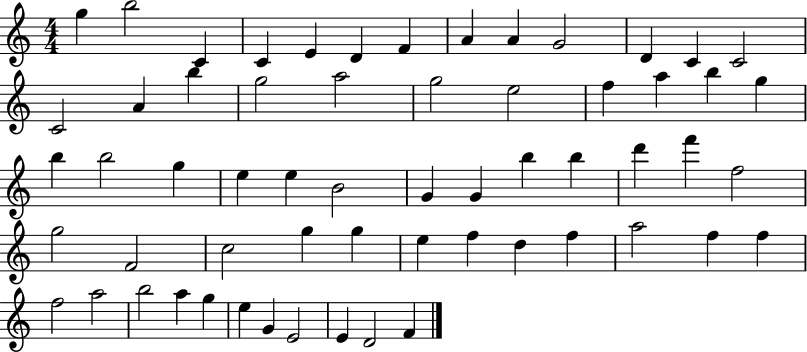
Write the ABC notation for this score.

X:1
T:
M:4/4
L:1/8
K:C
g2 b4 C2 | C2 E2 D2 F2 | A2 A2 G4 | D2 C2 C4 |
C4 A2 b2 | g4 a4 | g4 e4 | f2 a2 b2 g2 |
b2 b4 g2 | e2 e2 B4 | G2 G2 b2 b2 | d'2 f'2 f4 |
g4 F4 | c4 g2 g2 | e2 f2 d2 f2 | a4 f2 f2 |
f4 a4 | b4 a2 g2 | e2 G2 E4 | E2 D4 F2 |]